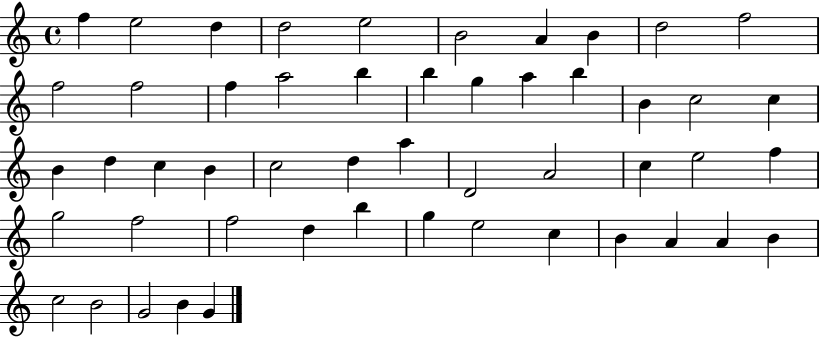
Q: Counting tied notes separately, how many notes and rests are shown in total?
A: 51